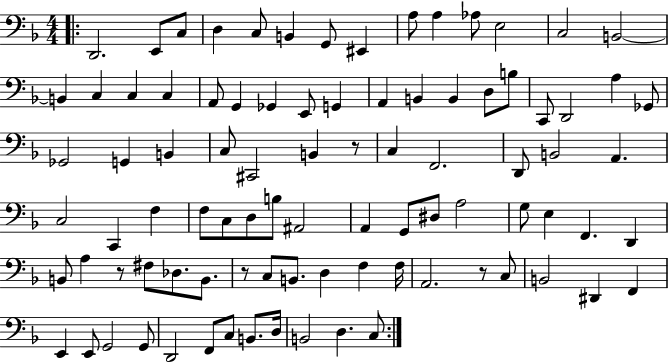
X:1
T:
M:4/4
L:1/8
K:F clef=bass
|: D,,6 E,, C, | D,2 C, =B,,2 G,, ^E,,2 | A, A,2 _A, E,4 | C,4 =B,,4- |
=B,,2 C,2 C,2 C,2 | A,, G,,2 _G,,2 E,, =G,,2 | A,,2 =B,,2 =B,,2 D, =B, | C,, D,,4 A,2 _G,, |
_G,,4 =G,,2 =B,,2 | C, ^C,,4 =B,,2 z | C,2 F,,6 | D,, =B,,4 A,,3 |
C,4 C,,2 F,2 | F, C, D, =B, ^A,,4 | A,,2 G,, ^D, A,4 | G, E,2 F,,3 D,,2 |
=B,, A,2 z ^F, _D,3/2 =B,,3/2 | z C, =B,,3/2 D,2 F,2 F,/2 | A,,6 z C, | =B,,4 ^D,,2 F,,2 |
E,,2 E,, G,,4 G,, | D,,4 F,, C, =B,,3/2 D,/2 | =B,,4 D,3 C, :|